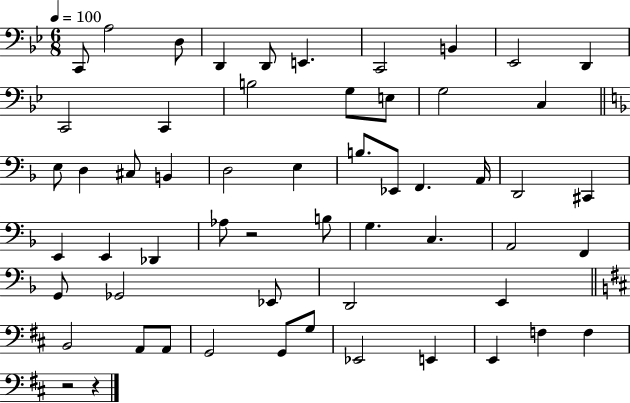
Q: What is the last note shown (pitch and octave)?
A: F3